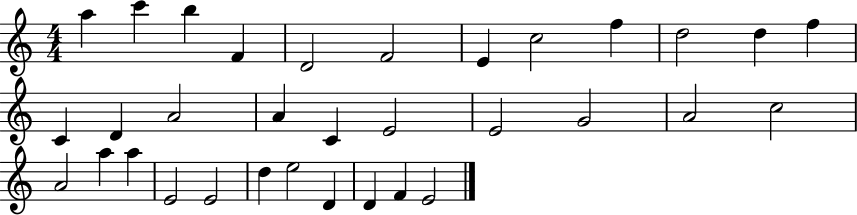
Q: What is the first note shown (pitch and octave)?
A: A5